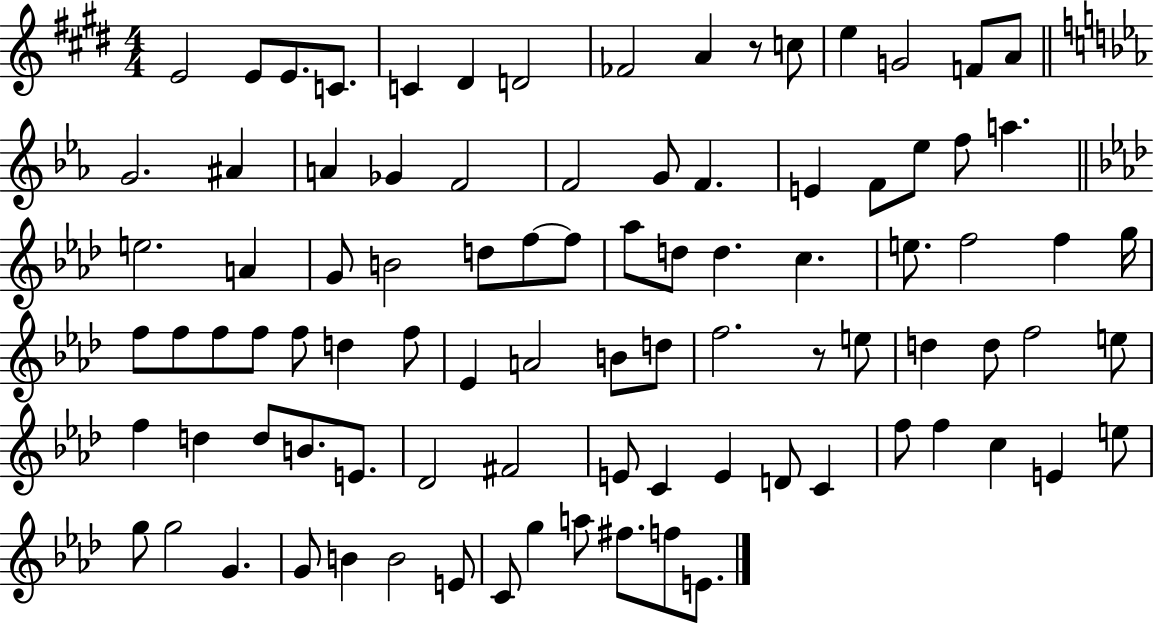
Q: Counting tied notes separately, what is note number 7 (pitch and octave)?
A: D4